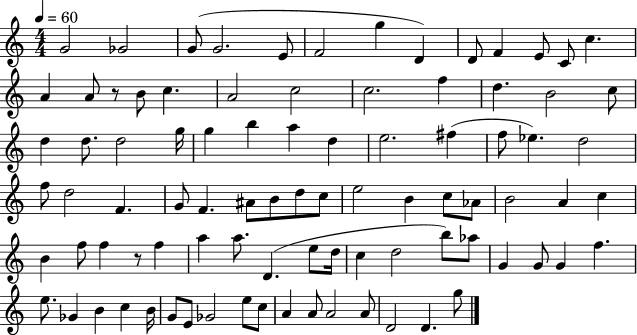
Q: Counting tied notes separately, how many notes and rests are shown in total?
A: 89